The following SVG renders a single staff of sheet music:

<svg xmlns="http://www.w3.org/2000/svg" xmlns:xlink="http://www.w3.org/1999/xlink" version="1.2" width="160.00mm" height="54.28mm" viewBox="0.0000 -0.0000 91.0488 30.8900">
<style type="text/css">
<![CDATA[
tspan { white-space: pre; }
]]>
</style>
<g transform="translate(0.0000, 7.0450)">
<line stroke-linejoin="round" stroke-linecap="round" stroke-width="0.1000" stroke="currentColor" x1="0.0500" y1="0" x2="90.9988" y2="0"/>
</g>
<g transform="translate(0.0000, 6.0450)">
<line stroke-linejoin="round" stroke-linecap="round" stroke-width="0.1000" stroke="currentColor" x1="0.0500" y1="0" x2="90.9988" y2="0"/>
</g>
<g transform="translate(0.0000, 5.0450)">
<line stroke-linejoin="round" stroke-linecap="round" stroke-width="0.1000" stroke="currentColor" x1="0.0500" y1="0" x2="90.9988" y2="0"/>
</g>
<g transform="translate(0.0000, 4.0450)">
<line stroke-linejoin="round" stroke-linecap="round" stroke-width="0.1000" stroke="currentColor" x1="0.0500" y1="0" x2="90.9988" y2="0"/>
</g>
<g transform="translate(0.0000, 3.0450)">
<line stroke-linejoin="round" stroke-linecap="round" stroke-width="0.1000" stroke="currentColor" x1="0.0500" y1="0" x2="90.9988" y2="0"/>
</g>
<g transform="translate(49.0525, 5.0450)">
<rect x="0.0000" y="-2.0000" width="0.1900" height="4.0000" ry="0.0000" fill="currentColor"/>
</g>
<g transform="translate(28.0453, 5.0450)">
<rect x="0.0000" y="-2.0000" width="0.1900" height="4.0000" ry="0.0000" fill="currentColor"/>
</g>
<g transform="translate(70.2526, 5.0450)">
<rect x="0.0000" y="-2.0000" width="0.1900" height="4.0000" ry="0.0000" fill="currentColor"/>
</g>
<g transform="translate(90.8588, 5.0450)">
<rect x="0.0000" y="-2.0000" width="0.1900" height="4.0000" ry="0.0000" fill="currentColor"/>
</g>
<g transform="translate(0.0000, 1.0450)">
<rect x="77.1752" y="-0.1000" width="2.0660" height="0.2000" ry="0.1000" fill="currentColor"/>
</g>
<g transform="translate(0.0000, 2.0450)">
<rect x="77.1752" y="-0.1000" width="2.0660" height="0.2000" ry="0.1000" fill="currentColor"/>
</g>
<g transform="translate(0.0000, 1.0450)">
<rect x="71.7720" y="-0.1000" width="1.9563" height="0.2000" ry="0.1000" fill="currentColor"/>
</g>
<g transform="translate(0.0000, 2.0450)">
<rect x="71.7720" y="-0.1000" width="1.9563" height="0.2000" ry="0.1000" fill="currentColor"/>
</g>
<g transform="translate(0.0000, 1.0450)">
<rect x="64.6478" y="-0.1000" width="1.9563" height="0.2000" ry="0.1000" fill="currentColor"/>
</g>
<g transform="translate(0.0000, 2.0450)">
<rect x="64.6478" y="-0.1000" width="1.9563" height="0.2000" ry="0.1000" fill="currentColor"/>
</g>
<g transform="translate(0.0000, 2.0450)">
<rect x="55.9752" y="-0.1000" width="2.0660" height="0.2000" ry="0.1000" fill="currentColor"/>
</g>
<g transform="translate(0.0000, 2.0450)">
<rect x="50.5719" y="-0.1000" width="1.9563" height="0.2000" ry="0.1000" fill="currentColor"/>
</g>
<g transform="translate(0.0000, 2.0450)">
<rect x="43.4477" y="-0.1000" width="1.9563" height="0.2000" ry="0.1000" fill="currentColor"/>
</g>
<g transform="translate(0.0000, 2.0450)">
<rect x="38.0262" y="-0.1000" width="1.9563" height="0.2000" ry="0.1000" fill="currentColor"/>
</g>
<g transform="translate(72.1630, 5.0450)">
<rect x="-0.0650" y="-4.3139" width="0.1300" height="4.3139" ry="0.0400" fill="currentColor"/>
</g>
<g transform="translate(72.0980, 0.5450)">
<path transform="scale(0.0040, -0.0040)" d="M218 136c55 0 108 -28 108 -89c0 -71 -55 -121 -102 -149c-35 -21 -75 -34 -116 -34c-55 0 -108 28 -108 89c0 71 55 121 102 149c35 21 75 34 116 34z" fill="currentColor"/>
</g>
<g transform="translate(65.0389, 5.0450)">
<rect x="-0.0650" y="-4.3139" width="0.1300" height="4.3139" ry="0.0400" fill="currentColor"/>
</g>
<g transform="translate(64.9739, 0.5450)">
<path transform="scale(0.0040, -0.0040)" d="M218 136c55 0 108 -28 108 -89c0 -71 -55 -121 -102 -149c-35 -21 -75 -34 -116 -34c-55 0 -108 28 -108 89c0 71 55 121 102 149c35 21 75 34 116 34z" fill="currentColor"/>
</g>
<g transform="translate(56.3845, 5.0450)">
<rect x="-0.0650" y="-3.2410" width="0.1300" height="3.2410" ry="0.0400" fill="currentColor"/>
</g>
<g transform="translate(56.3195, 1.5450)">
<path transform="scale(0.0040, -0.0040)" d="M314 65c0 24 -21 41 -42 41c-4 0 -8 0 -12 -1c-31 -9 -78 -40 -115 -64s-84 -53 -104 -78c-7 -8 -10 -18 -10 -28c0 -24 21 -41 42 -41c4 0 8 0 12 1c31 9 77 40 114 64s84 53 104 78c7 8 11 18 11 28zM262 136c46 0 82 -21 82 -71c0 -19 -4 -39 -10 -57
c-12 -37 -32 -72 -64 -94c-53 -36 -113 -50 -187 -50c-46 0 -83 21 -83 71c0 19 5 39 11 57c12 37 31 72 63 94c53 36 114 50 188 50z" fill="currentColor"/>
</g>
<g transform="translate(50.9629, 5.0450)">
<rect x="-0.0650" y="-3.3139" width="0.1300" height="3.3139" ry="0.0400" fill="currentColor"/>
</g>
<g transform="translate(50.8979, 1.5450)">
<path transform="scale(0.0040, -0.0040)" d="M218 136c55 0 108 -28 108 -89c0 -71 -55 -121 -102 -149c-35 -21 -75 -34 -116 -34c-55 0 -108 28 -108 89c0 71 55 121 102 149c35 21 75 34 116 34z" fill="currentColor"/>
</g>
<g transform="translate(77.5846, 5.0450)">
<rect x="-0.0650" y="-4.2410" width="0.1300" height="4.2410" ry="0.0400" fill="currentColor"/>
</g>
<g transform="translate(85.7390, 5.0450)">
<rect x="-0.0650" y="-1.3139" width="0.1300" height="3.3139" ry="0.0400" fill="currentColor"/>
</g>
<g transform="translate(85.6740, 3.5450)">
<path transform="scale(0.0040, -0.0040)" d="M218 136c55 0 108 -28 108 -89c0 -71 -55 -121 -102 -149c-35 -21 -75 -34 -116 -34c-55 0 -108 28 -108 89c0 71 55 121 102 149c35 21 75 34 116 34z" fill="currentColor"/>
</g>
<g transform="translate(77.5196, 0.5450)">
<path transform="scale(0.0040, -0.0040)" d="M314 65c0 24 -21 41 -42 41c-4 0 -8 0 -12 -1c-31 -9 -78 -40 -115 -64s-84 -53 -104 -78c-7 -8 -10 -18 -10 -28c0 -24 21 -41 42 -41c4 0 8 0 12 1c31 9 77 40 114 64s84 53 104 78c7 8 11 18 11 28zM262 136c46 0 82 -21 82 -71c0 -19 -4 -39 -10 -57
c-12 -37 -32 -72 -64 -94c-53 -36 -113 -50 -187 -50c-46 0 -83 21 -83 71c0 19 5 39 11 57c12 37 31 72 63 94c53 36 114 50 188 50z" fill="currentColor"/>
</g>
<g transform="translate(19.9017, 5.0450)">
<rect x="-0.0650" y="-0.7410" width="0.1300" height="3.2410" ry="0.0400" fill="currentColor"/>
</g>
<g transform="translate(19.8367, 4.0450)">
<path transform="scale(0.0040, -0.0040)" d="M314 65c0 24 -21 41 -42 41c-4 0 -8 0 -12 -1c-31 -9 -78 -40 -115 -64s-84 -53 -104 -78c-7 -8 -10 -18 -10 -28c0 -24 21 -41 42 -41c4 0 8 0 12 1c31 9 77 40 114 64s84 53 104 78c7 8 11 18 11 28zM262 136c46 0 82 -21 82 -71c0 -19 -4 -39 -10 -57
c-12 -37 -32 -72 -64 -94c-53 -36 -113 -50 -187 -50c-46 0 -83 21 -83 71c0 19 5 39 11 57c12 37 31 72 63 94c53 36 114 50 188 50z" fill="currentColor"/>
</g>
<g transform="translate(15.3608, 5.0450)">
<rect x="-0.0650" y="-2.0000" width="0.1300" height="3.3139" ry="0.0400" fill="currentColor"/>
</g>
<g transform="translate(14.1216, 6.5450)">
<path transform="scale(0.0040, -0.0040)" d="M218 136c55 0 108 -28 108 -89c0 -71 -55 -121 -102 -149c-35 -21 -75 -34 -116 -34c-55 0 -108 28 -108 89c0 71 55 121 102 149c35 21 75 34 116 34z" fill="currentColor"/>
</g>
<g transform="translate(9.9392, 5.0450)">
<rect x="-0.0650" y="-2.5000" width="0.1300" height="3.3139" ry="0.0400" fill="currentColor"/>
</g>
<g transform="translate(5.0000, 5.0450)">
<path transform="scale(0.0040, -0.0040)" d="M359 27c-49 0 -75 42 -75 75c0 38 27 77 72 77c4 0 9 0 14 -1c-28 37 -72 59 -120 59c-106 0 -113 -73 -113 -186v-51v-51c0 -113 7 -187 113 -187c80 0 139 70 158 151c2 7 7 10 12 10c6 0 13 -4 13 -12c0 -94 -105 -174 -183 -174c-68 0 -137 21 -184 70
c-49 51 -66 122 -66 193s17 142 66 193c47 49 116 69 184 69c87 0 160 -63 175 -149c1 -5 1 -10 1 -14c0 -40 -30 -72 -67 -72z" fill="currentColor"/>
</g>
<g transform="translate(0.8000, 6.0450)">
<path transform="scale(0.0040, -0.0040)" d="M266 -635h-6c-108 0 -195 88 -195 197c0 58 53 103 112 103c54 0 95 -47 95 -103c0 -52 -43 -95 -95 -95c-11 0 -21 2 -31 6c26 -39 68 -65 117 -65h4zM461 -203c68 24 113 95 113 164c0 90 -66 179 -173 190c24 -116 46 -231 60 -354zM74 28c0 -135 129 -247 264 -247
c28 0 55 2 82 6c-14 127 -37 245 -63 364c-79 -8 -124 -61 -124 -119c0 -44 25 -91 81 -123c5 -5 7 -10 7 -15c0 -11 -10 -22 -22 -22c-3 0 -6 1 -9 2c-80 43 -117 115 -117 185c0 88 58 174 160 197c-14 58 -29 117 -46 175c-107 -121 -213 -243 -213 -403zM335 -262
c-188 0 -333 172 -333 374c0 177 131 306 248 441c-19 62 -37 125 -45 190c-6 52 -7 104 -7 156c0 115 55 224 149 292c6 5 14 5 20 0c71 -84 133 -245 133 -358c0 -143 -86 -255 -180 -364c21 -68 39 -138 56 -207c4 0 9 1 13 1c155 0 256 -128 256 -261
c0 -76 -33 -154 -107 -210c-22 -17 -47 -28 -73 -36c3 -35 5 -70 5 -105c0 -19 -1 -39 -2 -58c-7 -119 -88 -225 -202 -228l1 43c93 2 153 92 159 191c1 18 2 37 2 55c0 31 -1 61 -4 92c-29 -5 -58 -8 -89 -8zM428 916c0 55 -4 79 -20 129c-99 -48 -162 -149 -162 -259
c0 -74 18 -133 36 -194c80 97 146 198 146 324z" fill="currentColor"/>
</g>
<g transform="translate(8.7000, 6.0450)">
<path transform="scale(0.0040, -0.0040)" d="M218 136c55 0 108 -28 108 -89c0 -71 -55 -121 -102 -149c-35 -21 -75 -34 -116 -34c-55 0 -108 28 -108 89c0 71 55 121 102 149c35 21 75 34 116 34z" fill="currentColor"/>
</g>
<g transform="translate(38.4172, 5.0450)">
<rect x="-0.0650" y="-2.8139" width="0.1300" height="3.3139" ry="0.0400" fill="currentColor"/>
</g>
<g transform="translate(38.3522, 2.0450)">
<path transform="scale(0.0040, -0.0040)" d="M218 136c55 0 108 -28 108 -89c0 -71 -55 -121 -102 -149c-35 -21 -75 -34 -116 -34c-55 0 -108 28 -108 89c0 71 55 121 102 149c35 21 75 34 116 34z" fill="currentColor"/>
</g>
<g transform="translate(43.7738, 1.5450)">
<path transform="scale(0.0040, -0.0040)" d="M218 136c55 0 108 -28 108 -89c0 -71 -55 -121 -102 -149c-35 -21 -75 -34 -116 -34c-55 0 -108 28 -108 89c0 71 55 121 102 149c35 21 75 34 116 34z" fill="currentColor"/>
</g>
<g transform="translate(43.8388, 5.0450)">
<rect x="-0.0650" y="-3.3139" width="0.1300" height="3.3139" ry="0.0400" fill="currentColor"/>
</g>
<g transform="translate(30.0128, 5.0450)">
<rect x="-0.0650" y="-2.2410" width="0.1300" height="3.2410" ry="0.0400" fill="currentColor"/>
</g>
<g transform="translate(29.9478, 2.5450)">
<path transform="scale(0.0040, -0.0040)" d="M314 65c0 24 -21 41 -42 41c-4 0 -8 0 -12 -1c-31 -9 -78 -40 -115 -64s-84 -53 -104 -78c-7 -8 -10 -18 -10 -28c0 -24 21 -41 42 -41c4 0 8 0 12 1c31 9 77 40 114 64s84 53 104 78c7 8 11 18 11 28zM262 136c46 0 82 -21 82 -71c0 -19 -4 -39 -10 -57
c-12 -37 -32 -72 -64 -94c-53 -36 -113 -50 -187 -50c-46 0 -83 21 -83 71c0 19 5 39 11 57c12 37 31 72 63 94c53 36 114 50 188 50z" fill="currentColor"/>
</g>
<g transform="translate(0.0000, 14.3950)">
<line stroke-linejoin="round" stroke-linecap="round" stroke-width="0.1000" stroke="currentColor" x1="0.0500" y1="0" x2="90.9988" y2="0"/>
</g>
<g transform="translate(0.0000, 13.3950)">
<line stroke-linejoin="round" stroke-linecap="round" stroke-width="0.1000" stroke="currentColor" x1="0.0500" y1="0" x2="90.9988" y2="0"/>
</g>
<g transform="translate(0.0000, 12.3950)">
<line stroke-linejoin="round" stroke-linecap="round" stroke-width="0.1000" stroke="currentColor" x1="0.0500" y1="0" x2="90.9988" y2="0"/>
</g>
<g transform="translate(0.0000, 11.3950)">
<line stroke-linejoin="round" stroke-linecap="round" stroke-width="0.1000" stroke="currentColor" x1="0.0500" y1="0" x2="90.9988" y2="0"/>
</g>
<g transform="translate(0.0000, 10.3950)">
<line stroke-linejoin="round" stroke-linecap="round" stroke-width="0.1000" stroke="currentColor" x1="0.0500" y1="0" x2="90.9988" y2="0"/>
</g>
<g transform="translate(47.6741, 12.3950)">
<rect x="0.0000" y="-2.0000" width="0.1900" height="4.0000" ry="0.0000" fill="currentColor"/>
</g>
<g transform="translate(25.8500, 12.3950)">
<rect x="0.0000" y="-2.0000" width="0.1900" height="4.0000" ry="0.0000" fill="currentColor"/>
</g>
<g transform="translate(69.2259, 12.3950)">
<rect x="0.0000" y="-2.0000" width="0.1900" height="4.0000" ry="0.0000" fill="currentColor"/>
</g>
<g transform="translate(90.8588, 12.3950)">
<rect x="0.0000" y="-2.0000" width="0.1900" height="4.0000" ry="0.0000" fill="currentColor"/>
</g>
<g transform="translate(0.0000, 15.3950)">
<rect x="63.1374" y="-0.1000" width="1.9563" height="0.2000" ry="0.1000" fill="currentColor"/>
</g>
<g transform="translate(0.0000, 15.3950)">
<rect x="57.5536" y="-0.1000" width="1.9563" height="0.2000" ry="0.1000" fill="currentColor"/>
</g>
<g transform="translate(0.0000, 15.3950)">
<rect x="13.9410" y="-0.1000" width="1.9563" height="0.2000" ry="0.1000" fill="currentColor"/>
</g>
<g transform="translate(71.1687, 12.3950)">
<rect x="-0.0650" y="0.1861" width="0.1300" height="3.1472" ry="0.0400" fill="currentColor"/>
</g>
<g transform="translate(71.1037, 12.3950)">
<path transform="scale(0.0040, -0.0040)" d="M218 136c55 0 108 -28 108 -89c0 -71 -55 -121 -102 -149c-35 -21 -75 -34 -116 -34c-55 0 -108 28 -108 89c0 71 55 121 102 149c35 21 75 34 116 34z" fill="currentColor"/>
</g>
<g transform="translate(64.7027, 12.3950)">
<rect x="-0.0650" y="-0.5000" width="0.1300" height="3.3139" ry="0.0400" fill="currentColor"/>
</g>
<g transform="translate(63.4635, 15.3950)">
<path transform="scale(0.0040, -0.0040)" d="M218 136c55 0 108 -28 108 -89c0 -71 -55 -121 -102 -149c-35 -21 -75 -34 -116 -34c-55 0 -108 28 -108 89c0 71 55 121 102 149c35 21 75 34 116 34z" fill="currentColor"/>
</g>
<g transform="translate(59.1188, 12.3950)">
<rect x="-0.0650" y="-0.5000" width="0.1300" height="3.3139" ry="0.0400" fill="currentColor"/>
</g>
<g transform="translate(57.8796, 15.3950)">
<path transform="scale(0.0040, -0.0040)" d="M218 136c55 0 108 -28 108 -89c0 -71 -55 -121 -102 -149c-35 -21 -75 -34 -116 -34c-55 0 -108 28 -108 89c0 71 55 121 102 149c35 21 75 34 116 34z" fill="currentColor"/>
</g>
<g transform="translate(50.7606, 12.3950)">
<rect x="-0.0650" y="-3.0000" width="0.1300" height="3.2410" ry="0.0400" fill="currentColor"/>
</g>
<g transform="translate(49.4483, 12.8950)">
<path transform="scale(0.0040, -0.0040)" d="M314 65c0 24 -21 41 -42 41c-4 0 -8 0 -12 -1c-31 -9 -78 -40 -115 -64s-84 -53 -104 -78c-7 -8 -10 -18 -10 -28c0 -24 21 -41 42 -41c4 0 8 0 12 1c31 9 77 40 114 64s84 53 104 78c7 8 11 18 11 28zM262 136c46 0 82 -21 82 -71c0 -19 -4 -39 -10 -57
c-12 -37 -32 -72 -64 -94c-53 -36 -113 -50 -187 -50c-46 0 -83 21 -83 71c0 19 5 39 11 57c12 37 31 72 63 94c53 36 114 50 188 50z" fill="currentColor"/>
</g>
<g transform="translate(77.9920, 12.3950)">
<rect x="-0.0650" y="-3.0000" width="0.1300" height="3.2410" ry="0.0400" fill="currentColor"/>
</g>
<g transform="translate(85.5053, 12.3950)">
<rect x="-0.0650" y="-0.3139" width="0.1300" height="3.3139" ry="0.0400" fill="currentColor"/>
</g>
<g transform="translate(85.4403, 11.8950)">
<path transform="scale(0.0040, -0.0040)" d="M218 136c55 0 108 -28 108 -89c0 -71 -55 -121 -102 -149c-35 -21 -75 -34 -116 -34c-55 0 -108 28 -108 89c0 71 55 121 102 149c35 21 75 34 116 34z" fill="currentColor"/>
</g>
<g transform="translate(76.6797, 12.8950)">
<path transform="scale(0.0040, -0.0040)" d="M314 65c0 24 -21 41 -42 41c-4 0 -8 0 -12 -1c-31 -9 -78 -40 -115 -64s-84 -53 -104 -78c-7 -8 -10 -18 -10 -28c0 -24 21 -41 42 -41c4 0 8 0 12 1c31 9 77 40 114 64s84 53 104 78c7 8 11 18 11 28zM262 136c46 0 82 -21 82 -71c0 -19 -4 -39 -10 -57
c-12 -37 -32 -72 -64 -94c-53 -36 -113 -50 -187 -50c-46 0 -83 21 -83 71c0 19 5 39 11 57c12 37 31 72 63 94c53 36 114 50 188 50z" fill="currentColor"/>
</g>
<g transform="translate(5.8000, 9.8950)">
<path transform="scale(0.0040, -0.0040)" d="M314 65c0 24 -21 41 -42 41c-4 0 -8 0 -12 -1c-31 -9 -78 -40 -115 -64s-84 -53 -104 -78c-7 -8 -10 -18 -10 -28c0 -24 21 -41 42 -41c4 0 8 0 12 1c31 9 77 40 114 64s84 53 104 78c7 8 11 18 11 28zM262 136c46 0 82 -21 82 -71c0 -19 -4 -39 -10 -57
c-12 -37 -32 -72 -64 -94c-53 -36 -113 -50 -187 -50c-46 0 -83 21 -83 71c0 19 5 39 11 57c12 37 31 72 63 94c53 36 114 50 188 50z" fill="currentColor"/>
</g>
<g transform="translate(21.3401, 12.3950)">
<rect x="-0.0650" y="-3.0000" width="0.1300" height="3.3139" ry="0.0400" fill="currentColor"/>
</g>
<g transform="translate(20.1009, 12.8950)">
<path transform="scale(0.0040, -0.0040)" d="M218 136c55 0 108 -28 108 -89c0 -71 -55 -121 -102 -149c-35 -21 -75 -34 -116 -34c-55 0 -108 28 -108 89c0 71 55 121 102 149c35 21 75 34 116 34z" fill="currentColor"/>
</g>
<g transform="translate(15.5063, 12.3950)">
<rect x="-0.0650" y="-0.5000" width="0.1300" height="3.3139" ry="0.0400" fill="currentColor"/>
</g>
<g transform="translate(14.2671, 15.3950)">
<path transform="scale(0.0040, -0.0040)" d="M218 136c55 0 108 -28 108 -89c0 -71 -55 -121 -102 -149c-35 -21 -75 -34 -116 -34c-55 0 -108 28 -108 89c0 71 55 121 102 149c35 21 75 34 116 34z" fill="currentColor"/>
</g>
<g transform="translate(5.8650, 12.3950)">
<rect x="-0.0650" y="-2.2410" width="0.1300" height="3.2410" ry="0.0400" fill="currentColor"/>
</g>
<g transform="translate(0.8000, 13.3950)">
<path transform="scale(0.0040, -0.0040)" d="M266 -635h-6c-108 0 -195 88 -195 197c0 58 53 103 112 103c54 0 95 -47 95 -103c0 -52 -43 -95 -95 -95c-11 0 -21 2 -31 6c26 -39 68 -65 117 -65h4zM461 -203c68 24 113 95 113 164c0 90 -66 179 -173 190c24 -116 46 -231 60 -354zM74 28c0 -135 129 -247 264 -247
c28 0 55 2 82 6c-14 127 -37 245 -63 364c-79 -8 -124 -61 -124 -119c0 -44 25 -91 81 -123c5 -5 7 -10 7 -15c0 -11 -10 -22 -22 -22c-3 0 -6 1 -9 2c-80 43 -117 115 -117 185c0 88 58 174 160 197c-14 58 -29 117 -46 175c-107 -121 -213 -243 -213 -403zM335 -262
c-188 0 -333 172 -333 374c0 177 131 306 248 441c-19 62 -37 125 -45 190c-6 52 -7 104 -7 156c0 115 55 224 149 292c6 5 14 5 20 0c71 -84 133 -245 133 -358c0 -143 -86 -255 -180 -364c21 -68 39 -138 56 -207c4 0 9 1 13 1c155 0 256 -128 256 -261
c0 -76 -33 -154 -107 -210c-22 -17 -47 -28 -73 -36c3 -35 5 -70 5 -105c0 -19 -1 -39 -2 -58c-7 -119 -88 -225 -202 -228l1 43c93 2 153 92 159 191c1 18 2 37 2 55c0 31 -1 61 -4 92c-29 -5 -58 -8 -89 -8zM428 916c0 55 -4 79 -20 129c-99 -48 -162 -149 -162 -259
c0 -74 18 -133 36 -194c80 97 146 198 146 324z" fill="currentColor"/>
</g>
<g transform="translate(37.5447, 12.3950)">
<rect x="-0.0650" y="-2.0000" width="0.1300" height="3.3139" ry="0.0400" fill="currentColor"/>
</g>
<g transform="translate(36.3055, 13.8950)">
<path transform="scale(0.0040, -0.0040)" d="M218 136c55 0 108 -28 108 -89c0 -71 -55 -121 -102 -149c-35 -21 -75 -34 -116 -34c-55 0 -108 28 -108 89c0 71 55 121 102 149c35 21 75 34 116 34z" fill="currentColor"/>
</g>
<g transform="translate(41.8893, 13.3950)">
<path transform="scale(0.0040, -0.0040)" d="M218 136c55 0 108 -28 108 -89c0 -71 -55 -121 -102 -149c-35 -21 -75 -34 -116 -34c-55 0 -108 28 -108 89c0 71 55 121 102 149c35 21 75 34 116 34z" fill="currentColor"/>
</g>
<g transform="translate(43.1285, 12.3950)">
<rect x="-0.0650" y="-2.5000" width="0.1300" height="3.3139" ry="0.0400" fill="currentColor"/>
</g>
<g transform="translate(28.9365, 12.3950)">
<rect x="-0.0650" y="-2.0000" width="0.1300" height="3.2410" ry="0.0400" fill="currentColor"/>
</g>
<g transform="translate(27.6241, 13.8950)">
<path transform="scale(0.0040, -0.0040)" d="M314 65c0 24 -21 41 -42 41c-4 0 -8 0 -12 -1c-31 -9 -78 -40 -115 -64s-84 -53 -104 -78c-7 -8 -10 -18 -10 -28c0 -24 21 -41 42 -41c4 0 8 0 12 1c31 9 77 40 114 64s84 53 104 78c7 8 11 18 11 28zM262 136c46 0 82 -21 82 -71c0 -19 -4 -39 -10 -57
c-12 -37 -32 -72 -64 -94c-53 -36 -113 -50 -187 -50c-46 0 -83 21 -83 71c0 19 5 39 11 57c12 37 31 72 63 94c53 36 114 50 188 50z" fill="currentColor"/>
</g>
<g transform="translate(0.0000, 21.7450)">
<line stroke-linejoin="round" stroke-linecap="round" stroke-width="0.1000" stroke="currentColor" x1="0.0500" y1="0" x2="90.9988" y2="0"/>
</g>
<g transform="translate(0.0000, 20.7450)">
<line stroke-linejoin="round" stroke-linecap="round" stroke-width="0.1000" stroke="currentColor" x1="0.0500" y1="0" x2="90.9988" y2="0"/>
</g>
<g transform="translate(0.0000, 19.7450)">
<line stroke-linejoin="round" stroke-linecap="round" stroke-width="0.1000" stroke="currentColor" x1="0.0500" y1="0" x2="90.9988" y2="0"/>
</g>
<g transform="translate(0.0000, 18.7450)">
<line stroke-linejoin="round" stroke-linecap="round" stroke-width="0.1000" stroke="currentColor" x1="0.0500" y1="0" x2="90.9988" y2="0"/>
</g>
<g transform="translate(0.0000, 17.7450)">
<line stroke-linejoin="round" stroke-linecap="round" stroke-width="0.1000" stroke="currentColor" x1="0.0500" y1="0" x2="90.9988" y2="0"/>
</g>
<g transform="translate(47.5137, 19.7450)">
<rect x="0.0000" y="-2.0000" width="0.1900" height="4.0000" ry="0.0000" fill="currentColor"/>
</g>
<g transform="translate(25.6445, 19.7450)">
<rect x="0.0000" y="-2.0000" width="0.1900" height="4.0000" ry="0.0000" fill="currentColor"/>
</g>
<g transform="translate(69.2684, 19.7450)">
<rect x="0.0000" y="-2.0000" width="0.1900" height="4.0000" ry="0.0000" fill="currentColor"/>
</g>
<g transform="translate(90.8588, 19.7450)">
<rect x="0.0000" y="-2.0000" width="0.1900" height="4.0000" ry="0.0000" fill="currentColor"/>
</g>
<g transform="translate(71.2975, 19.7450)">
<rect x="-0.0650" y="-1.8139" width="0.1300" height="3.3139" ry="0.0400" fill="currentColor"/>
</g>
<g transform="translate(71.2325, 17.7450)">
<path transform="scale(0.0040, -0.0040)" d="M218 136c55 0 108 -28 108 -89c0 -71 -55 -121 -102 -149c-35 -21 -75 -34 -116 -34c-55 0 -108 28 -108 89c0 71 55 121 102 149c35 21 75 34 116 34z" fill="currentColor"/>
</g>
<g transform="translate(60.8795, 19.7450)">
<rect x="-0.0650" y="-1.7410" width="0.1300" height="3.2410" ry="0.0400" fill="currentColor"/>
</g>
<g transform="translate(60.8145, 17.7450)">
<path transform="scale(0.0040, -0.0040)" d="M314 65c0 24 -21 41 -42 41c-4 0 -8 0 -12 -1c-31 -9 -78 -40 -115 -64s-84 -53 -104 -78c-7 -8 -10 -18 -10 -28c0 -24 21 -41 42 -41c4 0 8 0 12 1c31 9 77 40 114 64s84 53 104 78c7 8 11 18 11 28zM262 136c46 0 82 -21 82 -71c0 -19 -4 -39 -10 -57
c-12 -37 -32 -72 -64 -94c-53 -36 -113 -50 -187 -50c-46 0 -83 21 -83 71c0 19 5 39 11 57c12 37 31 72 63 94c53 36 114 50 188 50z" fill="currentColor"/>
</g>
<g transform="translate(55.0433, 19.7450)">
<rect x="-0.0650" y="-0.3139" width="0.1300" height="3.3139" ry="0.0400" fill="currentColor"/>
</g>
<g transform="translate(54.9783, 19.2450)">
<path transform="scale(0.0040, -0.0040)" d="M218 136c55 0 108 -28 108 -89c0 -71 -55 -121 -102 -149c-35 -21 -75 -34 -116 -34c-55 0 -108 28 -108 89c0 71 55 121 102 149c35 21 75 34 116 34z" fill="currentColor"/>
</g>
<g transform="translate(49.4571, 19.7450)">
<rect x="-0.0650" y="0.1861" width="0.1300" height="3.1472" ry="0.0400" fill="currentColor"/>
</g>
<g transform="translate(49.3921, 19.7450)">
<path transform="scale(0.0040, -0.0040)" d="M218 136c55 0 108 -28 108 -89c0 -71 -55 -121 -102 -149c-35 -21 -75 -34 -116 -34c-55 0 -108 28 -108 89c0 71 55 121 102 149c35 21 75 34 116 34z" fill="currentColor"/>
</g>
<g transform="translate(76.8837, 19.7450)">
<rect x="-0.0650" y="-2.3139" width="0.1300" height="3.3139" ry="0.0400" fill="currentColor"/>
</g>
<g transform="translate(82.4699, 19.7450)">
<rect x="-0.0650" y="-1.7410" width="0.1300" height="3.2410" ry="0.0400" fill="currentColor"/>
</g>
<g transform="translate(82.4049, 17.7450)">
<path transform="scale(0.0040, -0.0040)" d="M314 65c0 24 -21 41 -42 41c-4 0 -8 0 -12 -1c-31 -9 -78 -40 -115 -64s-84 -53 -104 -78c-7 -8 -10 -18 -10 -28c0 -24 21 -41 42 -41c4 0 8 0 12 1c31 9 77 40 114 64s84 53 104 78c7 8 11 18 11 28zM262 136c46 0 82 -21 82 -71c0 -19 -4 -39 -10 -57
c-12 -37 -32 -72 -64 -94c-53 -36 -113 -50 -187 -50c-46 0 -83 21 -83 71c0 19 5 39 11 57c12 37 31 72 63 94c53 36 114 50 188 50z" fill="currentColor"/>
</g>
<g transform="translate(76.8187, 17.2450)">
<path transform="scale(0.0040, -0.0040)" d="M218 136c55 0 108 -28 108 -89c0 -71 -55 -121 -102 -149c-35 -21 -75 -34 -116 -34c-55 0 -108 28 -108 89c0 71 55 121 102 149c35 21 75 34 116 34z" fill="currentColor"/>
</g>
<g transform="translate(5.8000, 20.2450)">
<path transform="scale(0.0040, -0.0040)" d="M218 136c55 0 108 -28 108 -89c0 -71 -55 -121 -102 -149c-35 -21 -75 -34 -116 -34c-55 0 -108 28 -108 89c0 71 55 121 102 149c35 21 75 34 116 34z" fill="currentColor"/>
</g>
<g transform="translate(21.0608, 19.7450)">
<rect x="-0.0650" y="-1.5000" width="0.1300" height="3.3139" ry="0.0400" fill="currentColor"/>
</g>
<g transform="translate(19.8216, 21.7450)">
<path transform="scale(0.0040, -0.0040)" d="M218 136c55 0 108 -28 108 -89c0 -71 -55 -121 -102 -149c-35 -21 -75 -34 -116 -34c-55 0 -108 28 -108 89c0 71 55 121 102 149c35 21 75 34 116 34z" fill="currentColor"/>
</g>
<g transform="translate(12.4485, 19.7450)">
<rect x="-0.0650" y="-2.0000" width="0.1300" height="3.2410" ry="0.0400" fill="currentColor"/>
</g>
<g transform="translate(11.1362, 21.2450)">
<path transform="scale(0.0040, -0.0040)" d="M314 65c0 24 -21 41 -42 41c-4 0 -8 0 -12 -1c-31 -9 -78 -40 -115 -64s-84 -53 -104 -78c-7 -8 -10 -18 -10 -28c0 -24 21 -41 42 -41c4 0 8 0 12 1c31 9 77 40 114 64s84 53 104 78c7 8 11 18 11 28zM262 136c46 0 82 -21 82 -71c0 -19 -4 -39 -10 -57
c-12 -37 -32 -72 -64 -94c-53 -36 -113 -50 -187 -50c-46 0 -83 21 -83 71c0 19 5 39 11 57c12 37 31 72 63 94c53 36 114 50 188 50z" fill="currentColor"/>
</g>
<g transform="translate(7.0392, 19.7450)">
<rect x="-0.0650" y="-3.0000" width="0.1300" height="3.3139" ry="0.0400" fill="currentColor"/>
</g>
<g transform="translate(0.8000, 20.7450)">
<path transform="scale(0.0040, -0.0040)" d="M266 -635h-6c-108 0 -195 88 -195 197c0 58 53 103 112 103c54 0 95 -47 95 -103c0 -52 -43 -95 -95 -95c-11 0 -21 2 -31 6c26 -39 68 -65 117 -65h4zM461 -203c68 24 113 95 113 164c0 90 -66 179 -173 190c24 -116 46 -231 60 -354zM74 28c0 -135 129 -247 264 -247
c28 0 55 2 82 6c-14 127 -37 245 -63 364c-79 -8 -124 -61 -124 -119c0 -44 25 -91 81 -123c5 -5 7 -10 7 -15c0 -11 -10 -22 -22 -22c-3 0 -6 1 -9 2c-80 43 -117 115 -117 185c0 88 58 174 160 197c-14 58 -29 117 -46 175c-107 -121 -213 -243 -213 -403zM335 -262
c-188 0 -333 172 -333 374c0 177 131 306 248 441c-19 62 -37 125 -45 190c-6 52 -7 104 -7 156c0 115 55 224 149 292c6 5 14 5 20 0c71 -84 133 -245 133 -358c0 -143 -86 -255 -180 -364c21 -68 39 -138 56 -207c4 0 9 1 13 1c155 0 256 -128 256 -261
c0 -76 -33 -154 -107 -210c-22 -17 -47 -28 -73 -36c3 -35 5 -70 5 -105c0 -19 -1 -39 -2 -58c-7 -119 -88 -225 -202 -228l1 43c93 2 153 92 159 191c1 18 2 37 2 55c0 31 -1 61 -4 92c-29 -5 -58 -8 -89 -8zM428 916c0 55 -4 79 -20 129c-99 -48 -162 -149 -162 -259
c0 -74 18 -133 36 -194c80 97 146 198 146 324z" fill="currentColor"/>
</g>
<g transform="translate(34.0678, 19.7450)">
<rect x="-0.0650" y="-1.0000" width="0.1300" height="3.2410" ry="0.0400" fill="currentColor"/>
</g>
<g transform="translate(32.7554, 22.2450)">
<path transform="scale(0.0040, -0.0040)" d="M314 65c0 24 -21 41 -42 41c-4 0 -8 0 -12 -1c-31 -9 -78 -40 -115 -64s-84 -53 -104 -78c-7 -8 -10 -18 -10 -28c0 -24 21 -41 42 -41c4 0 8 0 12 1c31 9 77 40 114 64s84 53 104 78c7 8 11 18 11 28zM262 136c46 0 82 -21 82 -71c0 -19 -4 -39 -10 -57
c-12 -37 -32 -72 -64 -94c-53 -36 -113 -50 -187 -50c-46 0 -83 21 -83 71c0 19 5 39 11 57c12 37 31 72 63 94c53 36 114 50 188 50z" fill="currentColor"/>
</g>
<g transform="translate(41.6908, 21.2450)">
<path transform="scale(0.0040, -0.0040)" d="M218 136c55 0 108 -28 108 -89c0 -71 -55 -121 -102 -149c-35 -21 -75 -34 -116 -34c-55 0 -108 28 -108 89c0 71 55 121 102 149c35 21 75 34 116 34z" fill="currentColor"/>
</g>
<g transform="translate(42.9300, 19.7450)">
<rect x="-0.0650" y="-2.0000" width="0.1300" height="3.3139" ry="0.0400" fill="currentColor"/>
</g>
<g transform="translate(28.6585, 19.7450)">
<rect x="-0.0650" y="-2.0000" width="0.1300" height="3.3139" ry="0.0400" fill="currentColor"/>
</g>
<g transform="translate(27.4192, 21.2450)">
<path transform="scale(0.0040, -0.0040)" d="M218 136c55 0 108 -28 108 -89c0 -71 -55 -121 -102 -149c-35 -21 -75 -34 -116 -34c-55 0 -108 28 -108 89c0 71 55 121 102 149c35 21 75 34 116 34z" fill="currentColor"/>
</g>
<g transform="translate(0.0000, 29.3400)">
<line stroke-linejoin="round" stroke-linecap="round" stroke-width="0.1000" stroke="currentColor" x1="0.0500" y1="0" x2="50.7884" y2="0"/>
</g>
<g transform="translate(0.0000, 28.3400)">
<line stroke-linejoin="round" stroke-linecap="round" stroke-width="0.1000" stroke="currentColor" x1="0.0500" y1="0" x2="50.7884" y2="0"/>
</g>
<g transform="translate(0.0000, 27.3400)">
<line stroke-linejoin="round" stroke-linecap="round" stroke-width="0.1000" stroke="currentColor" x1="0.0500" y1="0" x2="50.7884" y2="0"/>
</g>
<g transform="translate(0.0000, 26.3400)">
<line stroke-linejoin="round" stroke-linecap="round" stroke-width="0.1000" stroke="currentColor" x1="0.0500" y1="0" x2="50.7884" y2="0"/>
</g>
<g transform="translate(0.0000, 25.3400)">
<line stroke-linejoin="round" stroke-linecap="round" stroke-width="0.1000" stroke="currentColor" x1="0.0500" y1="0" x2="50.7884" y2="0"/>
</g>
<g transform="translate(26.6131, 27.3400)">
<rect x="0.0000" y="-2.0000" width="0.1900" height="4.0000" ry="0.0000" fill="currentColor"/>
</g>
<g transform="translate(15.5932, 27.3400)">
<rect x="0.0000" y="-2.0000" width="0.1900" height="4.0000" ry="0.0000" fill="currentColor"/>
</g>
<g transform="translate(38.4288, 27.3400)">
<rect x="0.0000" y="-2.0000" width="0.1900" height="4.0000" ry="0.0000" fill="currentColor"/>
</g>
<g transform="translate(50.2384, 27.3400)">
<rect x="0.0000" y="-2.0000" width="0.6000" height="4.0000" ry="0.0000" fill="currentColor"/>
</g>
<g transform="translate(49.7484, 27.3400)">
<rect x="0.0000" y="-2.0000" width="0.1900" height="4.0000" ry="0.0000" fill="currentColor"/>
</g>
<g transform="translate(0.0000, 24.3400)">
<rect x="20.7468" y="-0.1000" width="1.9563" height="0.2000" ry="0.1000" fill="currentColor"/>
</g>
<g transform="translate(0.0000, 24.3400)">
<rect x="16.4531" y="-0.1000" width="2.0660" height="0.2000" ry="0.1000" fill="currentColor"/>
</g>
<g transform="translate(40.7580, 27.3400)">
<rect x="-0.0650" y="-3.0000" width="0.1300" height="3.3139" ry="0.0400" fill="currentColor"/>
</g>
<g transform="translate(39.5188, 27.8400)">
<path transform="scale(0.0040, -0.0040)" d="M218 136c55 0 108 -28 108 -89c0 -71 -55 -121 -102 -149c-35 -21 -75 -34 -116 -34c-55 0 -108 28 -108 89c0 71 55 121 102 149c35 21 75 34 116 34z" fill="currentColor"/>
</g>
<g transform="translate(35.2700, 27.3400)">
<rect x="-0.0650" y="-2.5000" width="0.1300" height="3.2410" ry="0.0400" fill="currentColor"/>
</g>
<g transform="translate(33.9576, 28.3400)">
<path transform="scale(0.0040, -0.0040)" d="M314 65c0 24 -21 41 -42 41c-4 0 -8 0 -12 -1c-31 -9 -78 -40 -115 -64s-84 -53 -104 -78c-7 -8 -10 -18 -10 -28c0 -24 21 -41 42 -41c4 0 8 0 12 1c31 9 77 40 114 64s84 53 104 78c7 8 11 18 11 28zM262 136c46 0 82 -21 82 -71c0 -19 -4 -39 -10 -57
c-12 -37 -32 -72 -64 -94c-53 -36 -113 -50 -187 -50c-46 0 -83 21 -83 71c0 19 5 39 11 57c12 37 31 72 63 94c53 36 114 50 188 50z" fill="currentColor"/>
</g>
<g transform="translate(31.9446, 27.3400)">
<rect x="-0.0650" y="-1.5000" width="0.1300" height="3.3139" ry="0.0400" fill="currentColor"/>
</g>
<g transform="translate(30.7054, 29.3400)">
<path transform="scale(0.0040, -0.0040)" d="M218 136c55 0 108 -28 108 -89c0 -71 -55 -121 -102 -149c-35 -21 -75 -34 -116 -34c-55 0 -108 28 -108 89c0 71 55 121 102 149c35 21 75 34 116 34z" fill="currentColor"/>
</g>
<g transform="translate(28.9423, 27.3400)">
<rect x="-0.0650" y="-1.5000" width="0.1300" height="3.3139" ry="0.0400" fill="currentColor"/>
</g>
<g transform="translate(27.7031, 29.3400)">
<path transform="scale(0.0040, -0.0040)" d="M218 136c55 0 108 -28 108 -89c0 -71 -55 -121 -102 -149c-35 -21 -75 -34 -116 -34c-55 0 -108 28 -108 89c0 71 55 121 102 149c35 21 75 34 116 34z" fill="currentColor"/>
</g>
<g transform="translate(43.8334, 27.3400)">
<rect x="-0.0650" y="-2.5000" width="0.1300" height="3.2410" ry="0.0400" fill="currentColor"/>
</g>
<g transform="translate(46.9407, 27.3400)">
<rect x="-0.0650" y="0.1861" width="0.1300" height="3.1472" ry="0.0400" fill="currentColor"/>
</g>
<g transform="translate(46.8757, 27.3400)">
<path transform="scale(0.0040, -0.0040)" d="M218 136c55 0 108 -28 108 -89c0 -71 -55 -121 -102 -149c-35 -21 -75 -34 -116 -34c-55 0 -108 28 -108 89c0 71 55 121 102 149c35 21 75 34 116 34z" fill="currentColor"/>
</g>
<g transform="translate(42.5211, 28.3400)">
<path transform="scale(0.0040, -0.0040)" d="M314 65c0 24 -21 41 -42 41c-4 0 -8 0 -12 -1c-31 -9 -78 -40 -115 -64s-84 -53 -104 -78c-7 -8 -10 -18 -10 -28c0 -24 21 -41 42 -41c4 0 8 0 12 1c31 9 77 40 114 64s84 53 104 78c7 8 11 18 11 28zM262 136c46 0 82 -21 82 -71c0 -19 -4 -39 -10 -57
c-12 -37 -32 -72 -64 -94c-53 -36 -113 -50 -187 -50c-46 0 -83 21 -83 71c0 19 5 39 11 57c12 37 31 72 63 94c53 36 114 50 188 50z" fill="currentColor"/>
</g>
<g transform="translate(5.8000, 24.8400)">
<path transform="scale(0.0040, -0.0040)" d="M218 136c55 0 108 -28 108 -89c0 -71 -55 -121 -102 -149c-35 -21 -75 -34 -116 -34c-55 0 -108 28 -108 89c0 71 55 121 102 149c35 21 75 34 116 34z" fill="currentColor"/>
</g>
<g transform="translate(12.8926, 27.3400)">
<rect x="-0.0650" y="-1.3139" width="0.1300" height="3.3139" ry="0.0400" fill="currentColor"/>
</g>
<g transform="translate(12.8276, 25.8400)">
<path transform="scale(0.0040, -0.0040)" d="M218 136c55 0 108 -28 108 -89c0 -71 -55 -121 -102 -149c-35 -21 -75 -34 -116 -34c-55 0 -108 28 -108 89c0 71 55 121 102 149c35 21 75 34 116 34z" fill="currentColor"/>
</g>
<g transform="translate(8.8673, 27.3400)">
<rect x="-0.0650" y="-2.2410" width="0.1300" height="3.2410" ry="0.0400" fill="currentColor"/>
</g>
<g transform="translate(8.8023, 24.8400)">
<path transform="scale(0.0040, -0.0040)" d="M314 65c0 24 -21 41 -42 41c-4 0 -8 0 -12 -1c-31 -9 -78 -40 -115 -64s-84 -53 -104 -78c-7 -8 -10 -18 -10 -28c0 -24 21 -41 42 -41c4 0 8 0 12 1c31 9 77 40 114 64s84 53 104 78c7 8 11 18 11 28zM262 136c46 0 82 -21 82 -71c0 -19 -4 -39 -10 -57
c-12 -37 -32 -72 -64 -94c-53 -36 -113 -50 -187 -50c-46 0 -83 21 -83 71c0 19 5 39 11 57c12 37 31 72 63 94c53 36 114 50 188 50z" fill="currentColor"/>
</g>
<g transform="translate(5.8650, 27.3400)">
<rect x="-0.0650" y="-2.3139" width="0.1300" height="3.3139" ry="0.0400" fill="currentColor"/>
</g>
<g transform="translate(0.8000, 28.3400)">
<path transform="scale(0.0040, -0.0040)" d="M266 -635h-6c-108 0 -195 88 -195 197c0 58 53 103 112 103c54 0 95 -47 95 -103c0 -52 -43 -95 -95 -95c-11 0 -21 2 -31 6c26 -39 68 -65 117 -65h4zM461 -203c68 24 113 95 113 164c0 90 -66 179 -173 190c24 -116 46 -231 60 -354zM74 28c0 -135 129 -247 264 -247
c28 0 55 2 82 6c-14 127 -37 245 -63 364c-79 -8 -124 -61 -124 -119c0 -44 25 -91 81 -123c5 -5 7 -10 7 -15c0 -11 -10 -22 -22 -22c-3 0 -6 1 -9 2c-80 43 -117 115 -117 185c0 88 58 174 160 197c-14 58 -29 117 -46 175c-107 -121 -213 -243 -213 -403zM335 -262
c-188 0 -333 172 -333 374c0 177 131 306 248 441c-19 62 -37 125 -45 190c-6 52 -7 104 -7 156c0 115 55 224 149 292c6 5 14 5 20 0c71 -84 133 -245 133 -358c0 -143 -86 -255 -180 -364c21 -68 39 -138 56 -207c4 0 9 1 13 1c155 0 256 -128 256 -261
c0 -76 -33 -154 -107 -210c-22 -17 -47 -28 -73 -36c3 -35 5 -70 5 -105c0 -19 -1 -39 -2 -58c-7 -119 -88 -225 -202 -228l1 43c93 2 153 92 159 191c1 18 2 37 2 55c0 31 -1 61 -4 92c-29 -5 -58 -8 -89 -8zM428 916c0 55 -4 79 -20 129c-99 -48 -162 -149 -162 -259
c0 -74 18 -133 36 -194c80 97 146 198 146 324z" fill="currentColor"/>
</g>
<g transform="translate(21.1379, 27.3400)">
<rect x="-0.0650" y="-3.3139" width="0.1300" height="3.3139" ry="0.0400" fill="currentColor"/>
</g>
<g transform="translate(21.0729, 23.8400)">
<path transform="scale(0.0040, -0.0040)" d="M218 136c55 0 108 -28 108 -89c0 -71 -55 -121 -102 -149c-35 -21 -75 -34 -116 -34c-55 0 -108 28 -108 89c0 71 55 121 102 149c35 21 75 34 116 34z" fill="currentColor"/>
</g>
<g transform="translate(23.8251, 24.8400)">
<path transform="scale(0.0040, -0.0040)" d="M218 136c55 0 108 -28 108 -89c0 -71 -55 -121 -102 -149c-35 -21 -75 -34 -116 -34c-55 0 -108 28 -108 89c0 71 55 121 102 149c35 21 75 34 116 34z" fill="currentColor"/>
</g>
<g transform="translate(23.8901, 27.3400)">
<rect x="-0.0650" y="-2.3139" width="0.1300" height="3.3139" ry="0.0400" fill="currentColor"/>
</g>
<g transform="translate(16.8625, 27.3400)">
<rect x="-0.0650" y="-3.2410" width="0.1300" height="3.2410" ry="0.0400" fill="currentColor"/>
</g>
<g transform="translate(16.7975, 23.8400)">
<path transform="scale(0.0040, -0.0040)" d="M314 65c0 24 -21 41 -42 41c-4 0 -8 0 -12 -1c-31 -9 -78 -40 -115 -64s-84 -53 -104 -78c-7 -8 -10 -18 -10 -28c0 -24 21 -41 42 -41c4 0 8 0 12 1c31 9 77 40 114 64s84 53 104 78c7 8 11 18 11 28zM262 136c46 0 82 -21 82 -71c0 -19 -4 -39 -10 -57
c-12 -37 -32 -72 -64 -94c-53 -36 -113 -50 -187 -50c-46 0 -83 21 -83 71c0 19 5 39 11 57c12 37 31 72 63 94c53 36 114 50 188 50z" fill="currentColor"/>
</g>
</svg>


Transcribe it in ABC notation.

X:1
T:
M:C
L:1/8
K:C
G2 F2 d4 | g4 a2 b2 | b2 b4 d'2 | d'2 d'4 e2 |
g4 C2 A2 | F4 F2 G2 | A4 C2 C2 | B2 A4 c2 |
A2 F4 E2 | F2 D4 F2 | B2 c2 f4 | f2 g2 f4 |
g2 g4 e2 | b4 b2 g2 | E2 E2 G4 | A2 G4 B2 |]